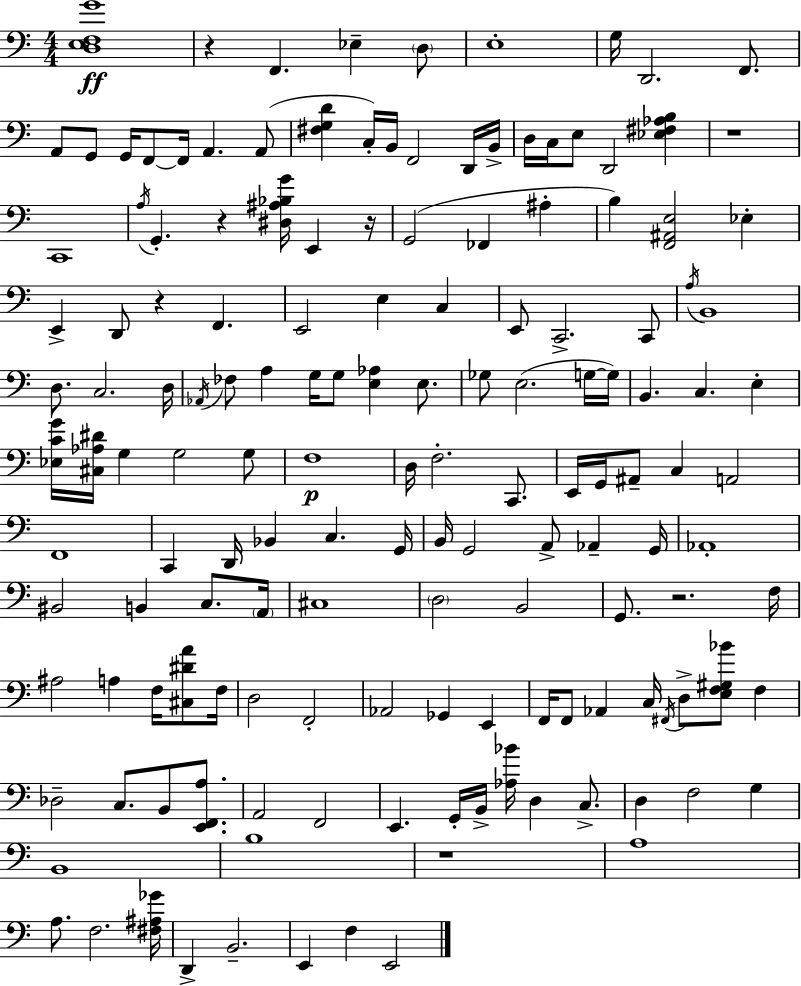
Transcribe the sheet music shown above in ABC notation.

X:1
T:
M:4/4
L:1/8
K:Am clef=bass
!ff![D,E,F,G]8 | z2 F,,3 !tenuto!_E,2 D, | .E,8 | G,/2 D,,6 F,,3/2 |
A,, G,, G,,/2 F,,- F,,/2 A,,3 (A,, | [^F,G,D]2 .C,/2) B,,/2 =F,,4 D,,/2 !accent!B,,/2 | D,/2 C,/2 E, D,,4 [_E,^F,_A,B,]2 | z8 |
C,,8 | {/A,/2} .G,,3 z2 [^D,^A,_B,G]/2 E,,2 z/2 | (G,,4 _F,,2 .^A,2 | B,2) [F,,^A,,E,]4 ._E,2 |
!accent!E,,2 D,, z2 F,,3 | E,,4 E,2 C,2 | E,, !accent!C,,6 C,, | {/A,/2} B,,8 |
D,3/2 C,6 D,/2 | {/_A,,/2} _F, =A,2 G,/2 G, [E,_A,]2 E,3/2 | _G, (E,6 =G,/2- =G,/2) | B,,3 C,3 .E,2 |
[_E,CG]/2 [^C,_A,^D]/2 G,2 G,4 G, | !p!F,8 | D,/2 .F,6 C,,3/2 | E,,/2 G,,/2 !tenuto!^A,, C,2 =A,,4 |
F,,8 | C,,2 D,,/2 _B,,2 C,3 G,,/2 | B,,/2 G,,4 !accent!A,, !tenuto!_A,,2 G,,/2 | ._A,,8 |
^B,,4 =B,,2 C,3/2 A,,/2 | ^C,8 | D,4 B,,4 | G,,3/2 z6 F,/2 |
^A,4 =A,2 F,/2 [^C,^D=A] F,/2 | D,4 .F,,4 | _A,,4 _G,,2 E,,2 | F,,/2 F,, _A,,2 C,/2 {/^F,,/2} !accent!D, [E,=F,^G,_B] =F,2 |
!tenuto!_D,4 C,3/2 B,, [E,,F,,A,]3/2 | A,,4 F,,4 | E,,3 .G,,/2 !accent!B,,/2 [_A,_B]/2 D,2 !accent!C,3/2 | D,2 F,4 G,2 |
B,,8 | B,8 | z8 | A,8 |
A,3/2 F,6 [^F,^A,_G]/2 | !accent!D,,2 !tenuto!B,,6 | E,,2 F,2 E,,4 |]